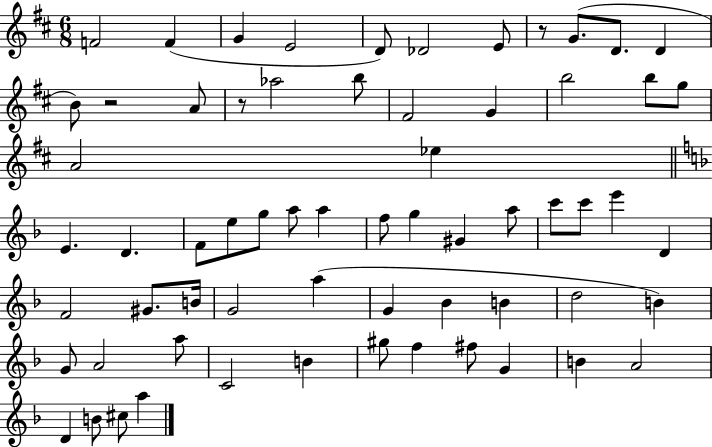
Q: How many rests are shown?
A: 3